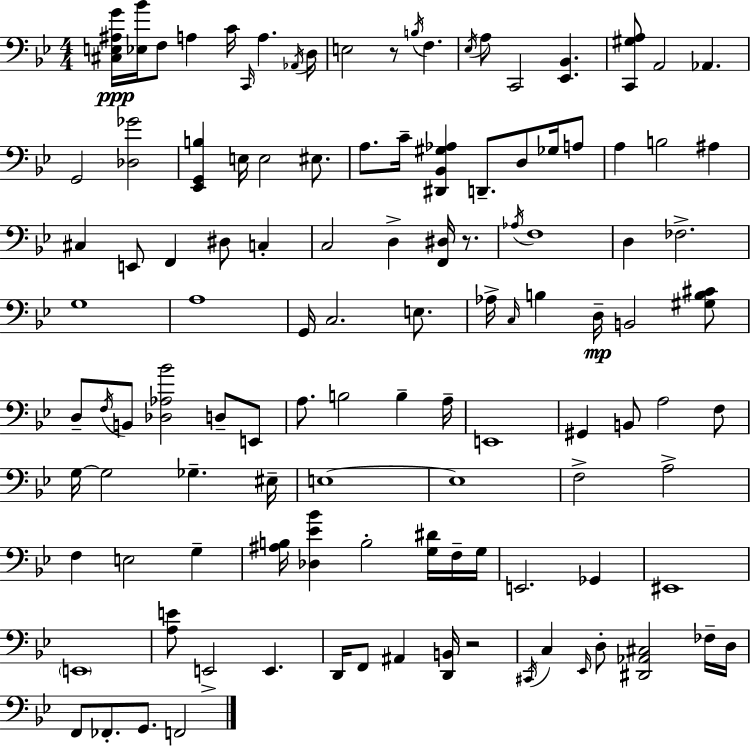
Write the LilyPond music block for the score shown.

{
  \clef bass
  \numericTimeSignature
  \time 4/4
  \key bes \major
  <cis e ais g'>16\ppp <ees bes'>16 f8 a4 c'16 \grace { c,16 } a4. \acciaccatura { aes,16 } d16 | e2 r8 \acciaccatura { b16 } f4. | \acciaccatura { ees16 } a8 c,2 <ees, bes,>4. | <c, gis a>8 a,2 aes,4. | \break g,2 <des ges'>2 | <ees, g, b>4 e16 e2 eis8. | a8. c'16-- <dis, bes, gis aes>4 d,8.-- d8 ges16 a8 | a4 b2 ais4 | \break cis4 e,8 f,4 dis8 c4-. | c2 d4-> <f, dis>16 r8. | \acciaccatura { aes16 } f1 | d4 fes2.-> | \break g1 | a1 | g,16 c2. e8. | aes16-> \grace { c16 } b4 d16--\mp b,2 <gis b cis'>8 | \break d8-- \acciaccatura { f16 } b,8 <des aes bes'>2 d8-- e,8 | a8. b2 b4-- a16-- | e,1 | gis,4 b,8 a2 f8 | \break g16~ g2 ges4.-- eis16-- | e1~ | e1 | f2-> a2-> | \break f4 e2 g4-- | <ais b>16 <des ees' bes'>4 b2-. <g dis'>16 f16-- g16 | e,2. ges,4 | eis,1 | \break \parenthesize e,1 | <a e'>8 e,2-> e,4. | d,16 f,8 ais,4 <d, b,>16 r2 | \acciaccatura { cis,16 } c4 \grace { ees,16 } d8-. <dis, aes, cis>2 fes16-- d16 | \break f,8 fes,8.-. g,8. f,2 | \bar "|."
}